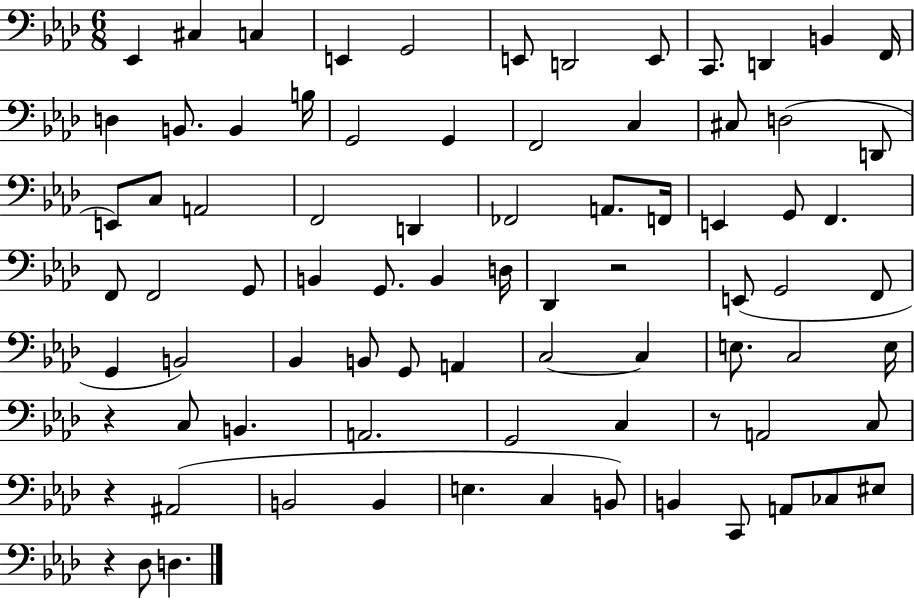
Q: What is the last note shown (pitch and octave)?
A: D3